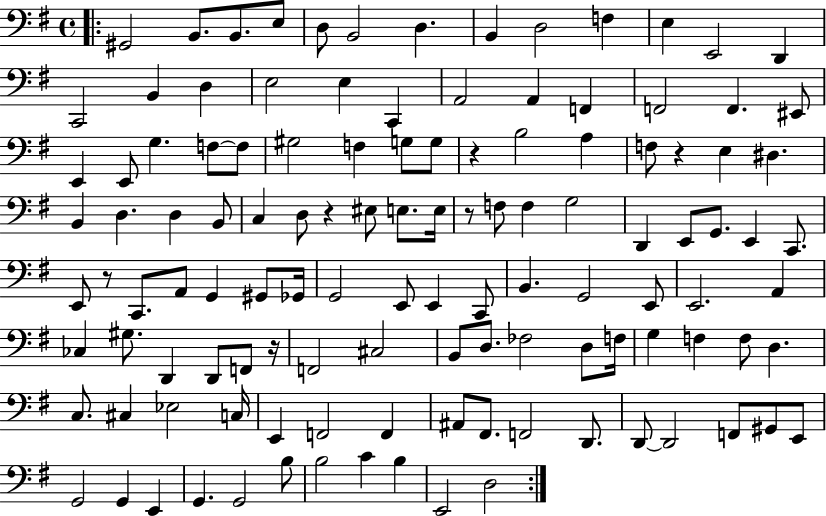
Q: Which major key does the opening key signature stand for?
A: G major